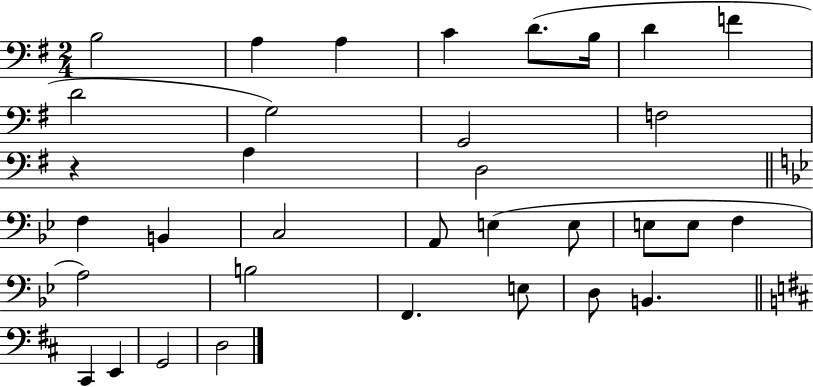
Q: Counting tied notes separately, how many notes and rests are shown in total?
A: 34